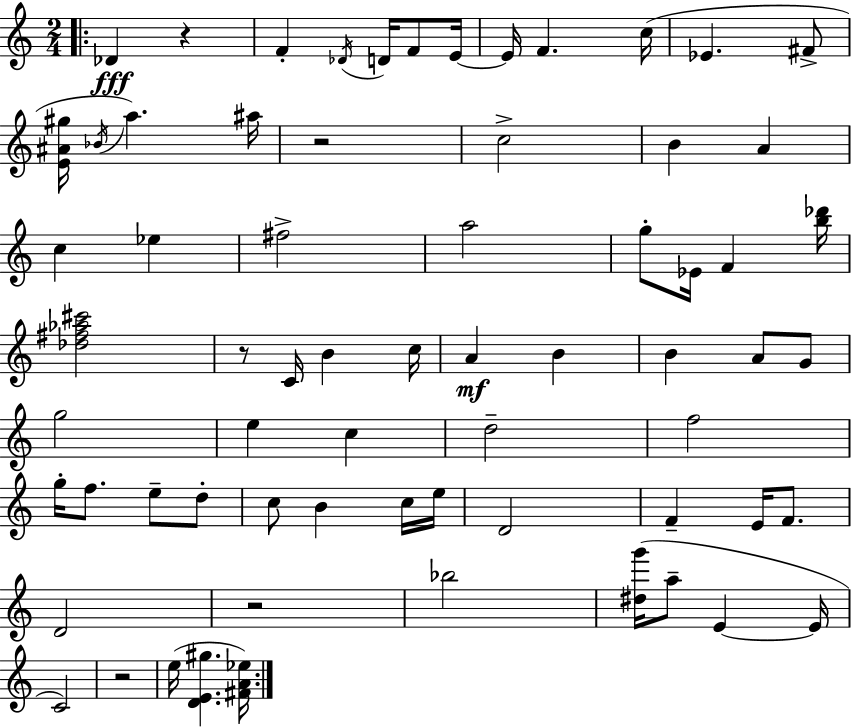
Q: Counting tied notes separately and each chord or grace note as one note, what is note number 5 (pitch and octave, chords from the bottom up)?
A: F4